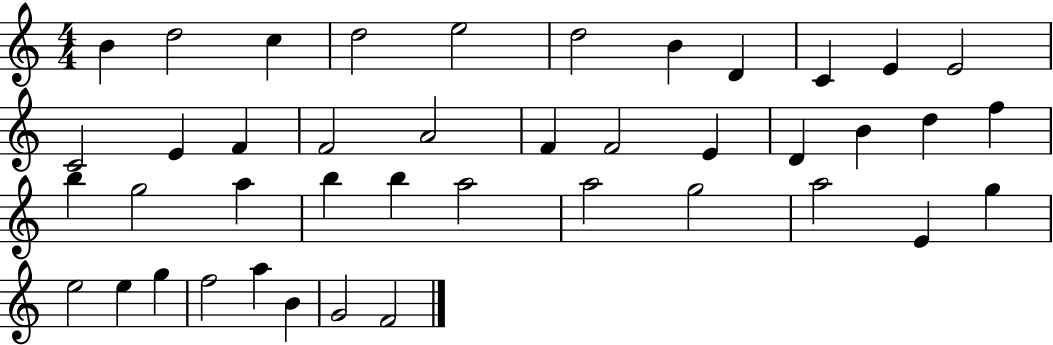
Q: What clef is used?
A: treble